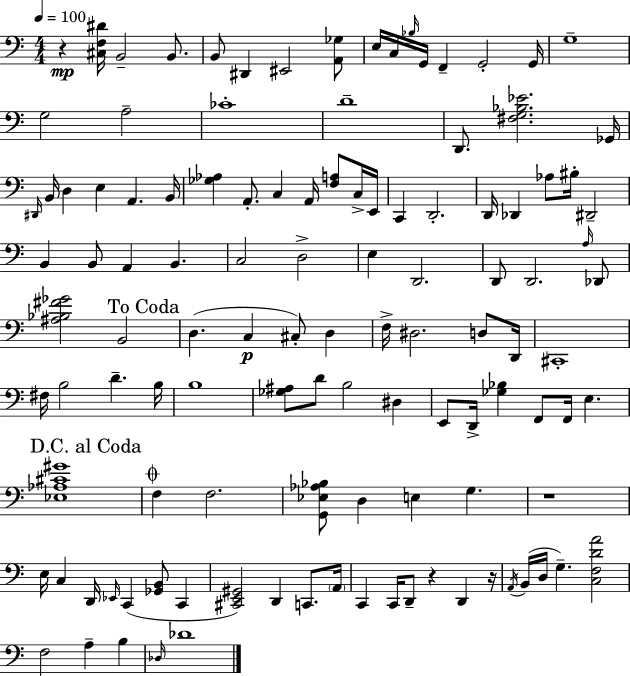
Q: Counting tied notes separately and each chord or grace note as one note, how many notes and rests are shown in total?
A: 116